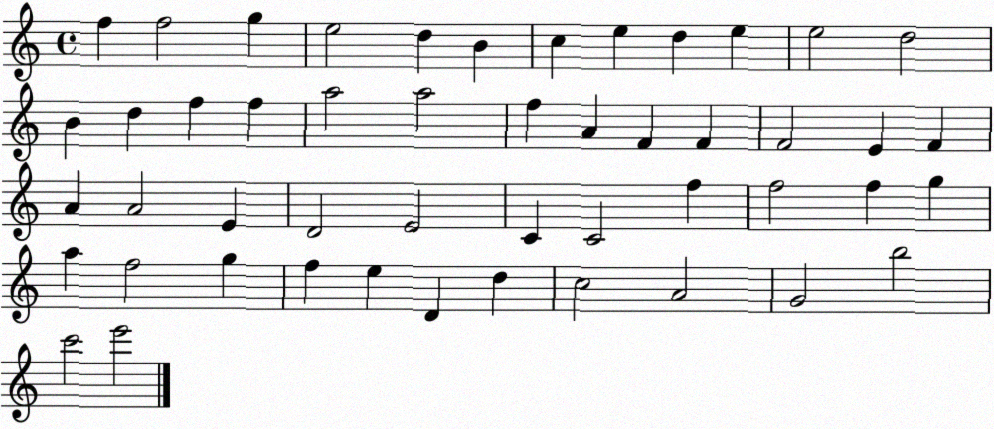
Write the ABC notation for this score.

X:1
T:
M:C
L:1/8
K:C
f2 f4 g2 | e4 d2 B2 | c2 e2 d2 e2 | e4 d4 |
B2 d2 f2 f2 | a4 a4 | f2 A2 F2 F2 | F4 E2 F2 |
A2 A4 E2 | D4 E4 | C2 C4 f2 | f4 f2 g2 |
a2 f4 g2 | f2 e2 D2 d2 | c4 A4 | G4 b4 |
c'4 e'4 |]